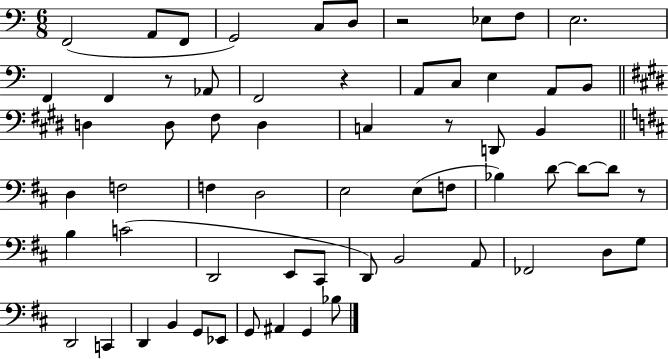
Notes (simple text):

F2/h A2/e F2/e G2/h C3/e D3/e R/h Eb3/e F3/e E3/h. F2/q F2/q R/e Ab2/e F2/h R/q A2/e C3/e E3/q A2/e B2/e D3/q D3/e F#3/e D3/q C3/q R/e D2/e B2/q D3/q F3/h F3/q D3/h E3/h E3/e F3/e Bb3/q D4/e D4/e D4/e R/e B3/q C4/h D2/h E2/e C#2/e D2/e B2/h A2/e Fb2/h D3/e G3/e D2/h C2/q D2/q B2/q G2/e Eb2/e G2/e A#2/q G2/q Bb3/e